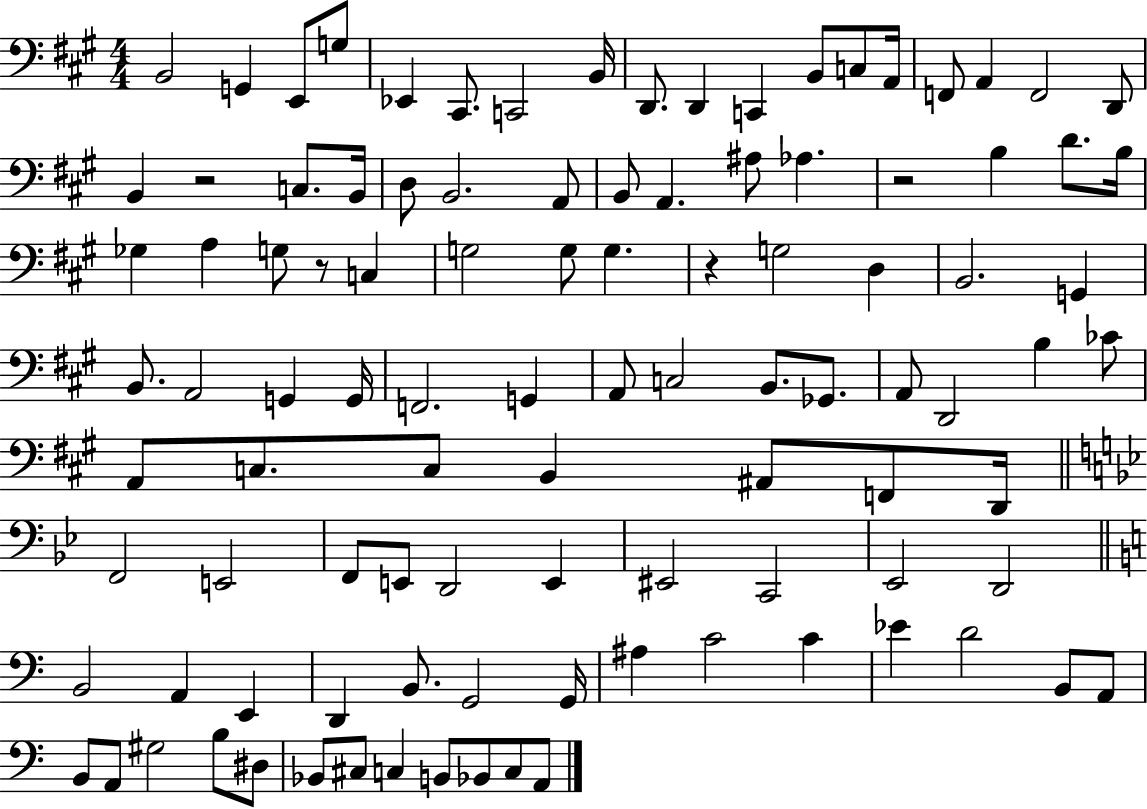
B2/h G2/q E2/e G3/e Eb2/q C#2/e. C2/h B2/s D2/e. D2/q C2/q B2/e C3/e A2/s F2/e A2/q F2/h D2/e B2/q R/h C3/e. B2/s D3/e B2/h. A2/e B2/e A2/q. A#3/e Ab3/q. R/h B3/q D4/e. B3/s Gb3/q A3/q G3/e R/e C3/q G3/h G3/e G3/q. R/q G3/h D3/q B2/h. G2/q B2/e. A2/h G2/q G2/s F2/h. G2/q A2/e C3/h B2/e. Gb2/e. A2/e D2/h B3/q Cb4/e A2/e C3/e. C3/e B2/q A#2/e F2/e D2/s F2/h E2/h F2/e E2/e D2/h E2/q E#2/h C2/h Eb2/h D2/h B2/h A2/q E2/q D2/q B2/e. G2/h G2/s A#3/q C4/h C4/q Eb4/q D4/h B2/e A2/e B2/e A2/e G#3/h B3/e D#3/e Bb2/e C#3/e C3/q B2/e Bb2/e C3/e A2/e